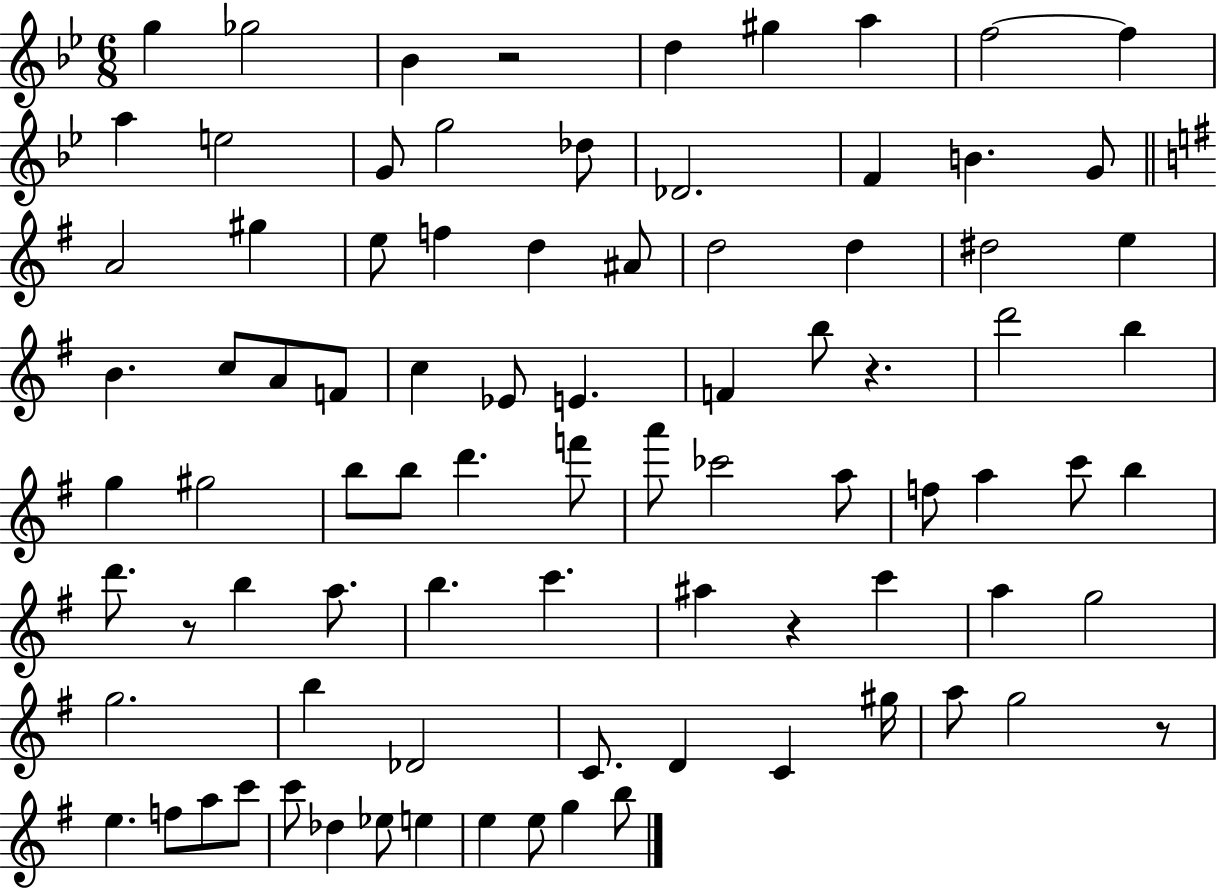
G5/q Gb5/h Bb4/q R/h D5/q G#5/q A5/q F5/h F5/q A5/q E5/h G4/e G5/h Db5/e Db4/h. F4/q B4/q. G4/e A4/h G#5/q E5/e F5/q D5/q A#4/e D5/h D5/q D#5/h E5/q B4/q. C5/e A4/e F4/e C5/q Eb4/e E4/q. F4/q B5/e R/q. D6/h B5/q G5/q G#5/h B5/e B5/e D6/q. F6/e A6/e Cb6/h A5/e F5/e A5/q C6/e B5/q D6/e. R/e B5/q A5/e. B5/q. C6/q. A#5/q R/q C6/q A5/q G5/h G5/h. B5/q Db4/h C4/e. D4/q C4/q G#5/s A5/e G5/h R/e E5/q. F5/e A5/e C6/e C6/e Db5/q Eb5/e E5/q E5/q E5/e G5/q B5/e